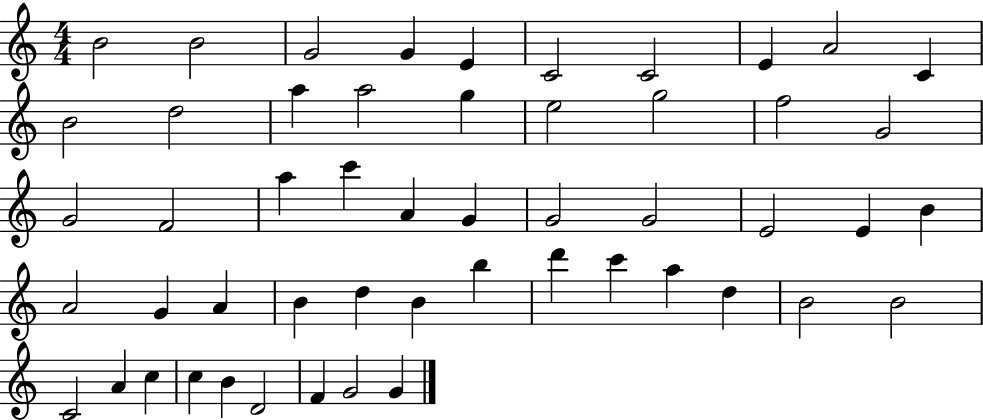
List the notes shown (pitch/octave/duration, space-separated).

B4/h B4/h G4/h G4/q E4/q C4/h C4/h E4/q A4/h C4/q B4/h D5/h A5/q A5/h G5/q E5/h G5/h F5/h G4/h G4/h F4/h A5/q C6/q A4/q G4/q G4/h G4/h E4/h E4/q B4/q A4/h G4/q A4/q B4/q D5/q B4/q B5/q D6/q C6/q A5/q D5/q B4/h B4/h C4/h A4/q C5/q C5/q B4/q D4/h F4/q G4/h G4/q